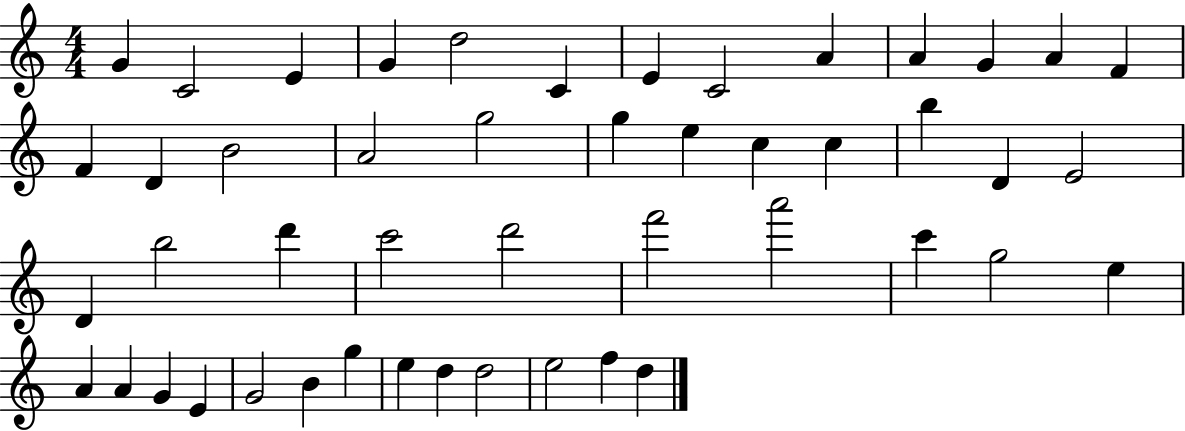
G4/q C4/h E4/q G4/q D5/h C4/q E4/q C4/h A4/q A4/q G4/q A4/q F4/q F4/q D4/q B4/h A4/h G5/h G5/q E5/q C5/q C5/q B5/q D4/q E4/h D4/q B5/h D6/q C6/h D6/h F6/h A6/h C6/q G5/h E5/q A4/q A4/q G4/q E4/q G4/h B4/q G5/q E5/q D5/q D5/h E5/h F5/q D5/q